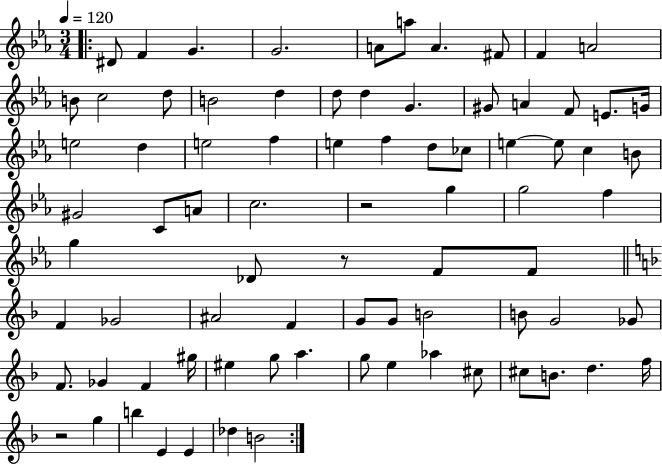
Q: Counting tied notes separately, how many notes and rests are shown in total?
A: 80